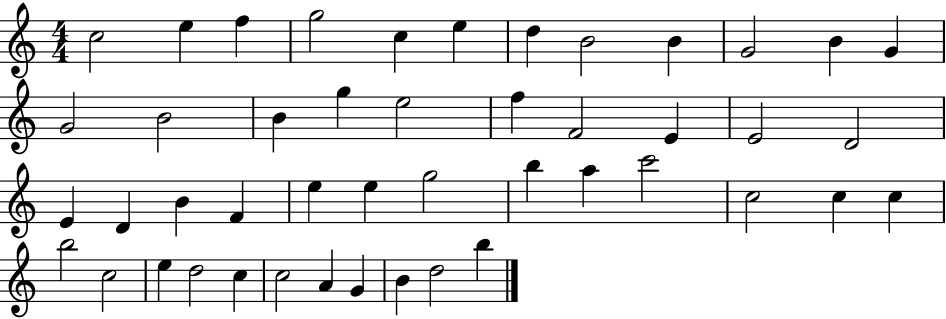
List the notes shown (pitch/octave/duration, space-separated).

C5/h E5/q F5/q G5/h C5/q E5/q D5/q B4/h B4/q G4/h B4/q G4/q G4/h B4/h B4/q G5/q E5/h F5/q F4/h E4/q E4/h D4/h E4/q D4/q B4/q F4/q E5/q E5/q G5/h B5/q A5/q C6/h C5/h C5/q C5/q B5/h C5/h E5/q D5/h C5/q C5/h A4/q G4/q B4/q D5/h B5/q